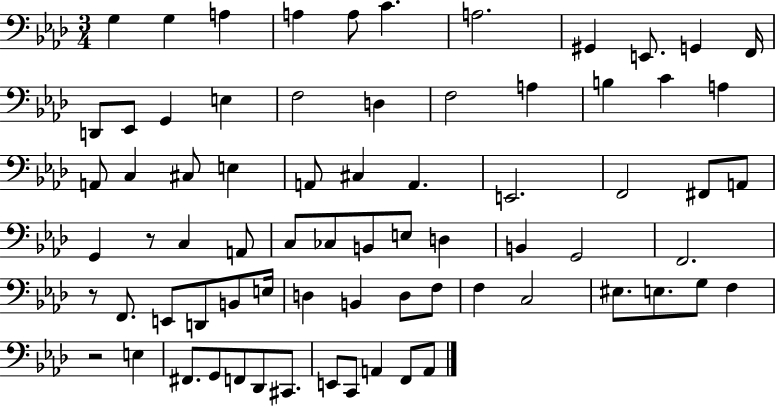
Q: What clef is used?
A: bass